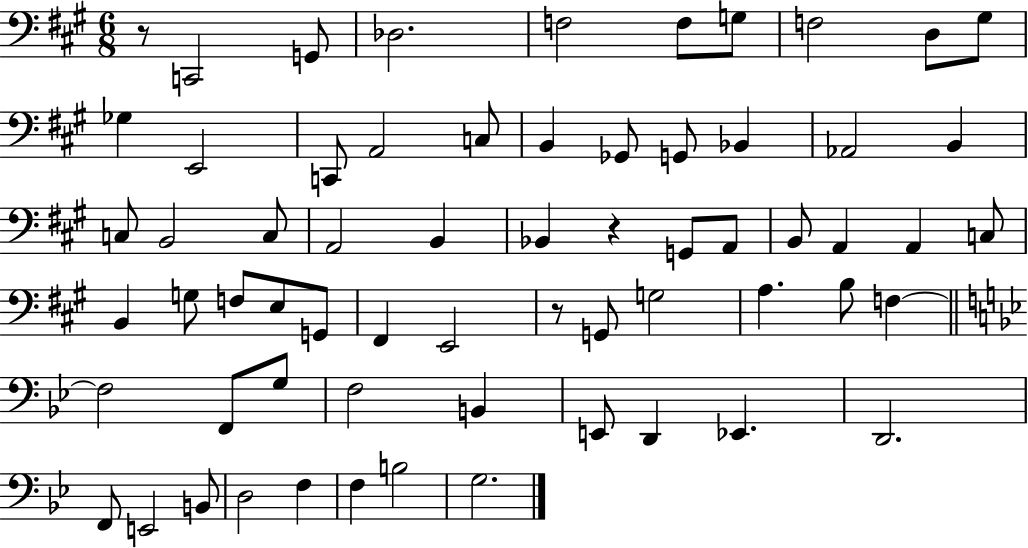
R/e C2/h G2/e Db3/h. F3/h F3/e G3/e F3/h D3/e G#3/e Gb3/q E2/h C2/e A2/h C3/e B2/q Gb2/e G2/e Bb2/q Ab2/h B2/q C3/e B2/h C3/e A2/h B2/q Bb2/q R/q G2/e A2/e B2/e A2/q A2/q C3/e B2/q G3/e F3/e E3/e G2/e F#2/q E2/h R/e G2/e G3/h A3/q. B3/e F3/q F3/h F2/e G3/e F3/h B2/q E2/e D2/q Eb2/q. D2/h. F2/e E2/h B2/e D3/h F3/q F3/q B3/h G3/h.